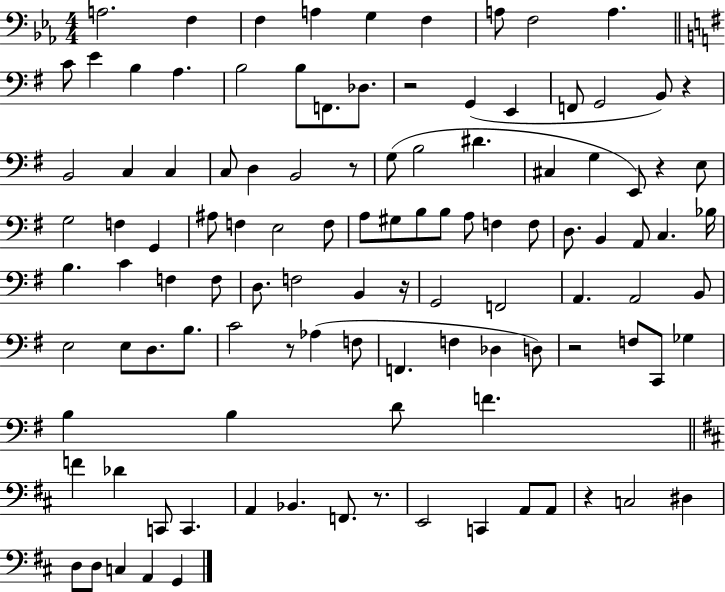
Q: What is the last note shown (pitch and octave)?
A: G2